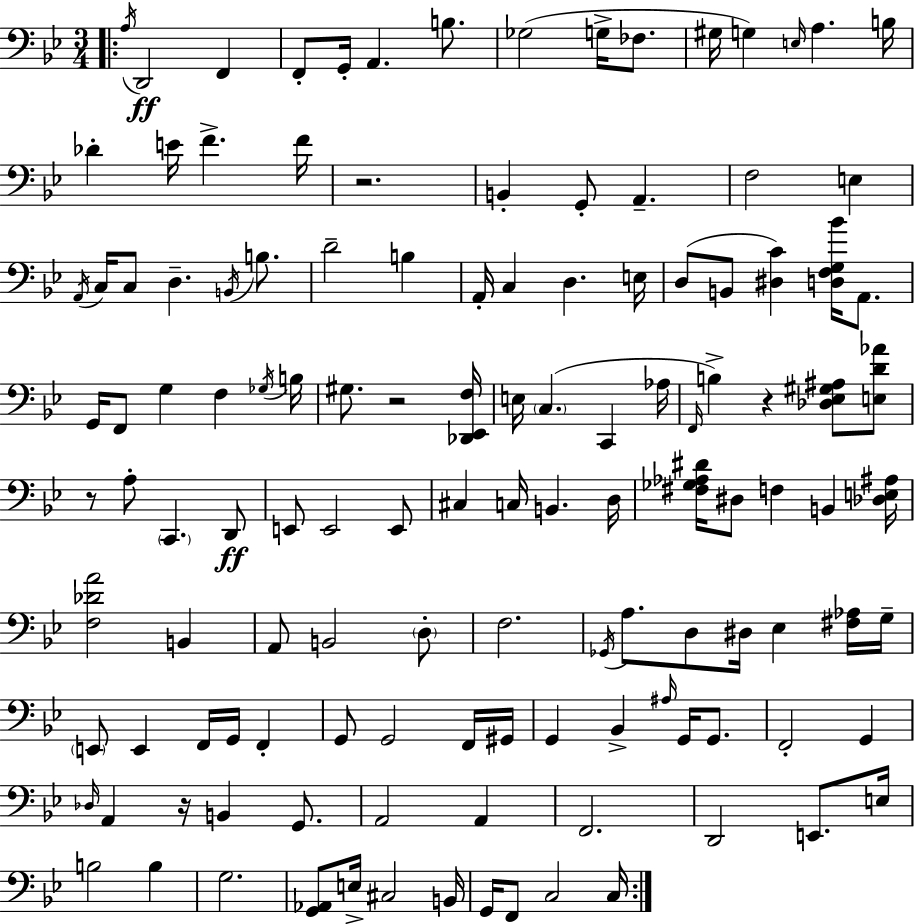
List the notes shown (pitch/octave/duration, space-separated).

{A3/s} D2/h F2/q F2/e G2/s A2/q. B3/e. Gb3/h G3/s Fb3/e. G#3/s G3/q {E3/s} A3/q. B3/s Db4/q E4/s F4/q. F4/s R/h. B2/q G2/e A2/q. F3/h E3/q {A2/s} C3/s C3/e D3/q. {B2/s} B3/e. D4/h B3/q A2/s C3/q D3/q. E3/s D3/e B2/e [D#3,C4]/q [D3,F3,G3,Bb4]/s A2/e. G2/s F2/e G3/q F3/q {Gb3/s} B3/s G#3/e. R/h [Db2,Eb2,F3]/s E3/s C3/q. C2/q Ab3/s {F2/s} B3/q R/q [Db3,Eb3,G#3,A#3]/e [E3,D4,Ab4]/e R/e A3/e C2/q. D2/e E2/e E2/h E2/e C#3/q C3/s B2/q. D3/s [F#3,Gb3,Ab3,D#4]/s D#3/e F3/q B2/q [Db3,E3,A#3]/s [F3,Db4,A4]/h B2/q A2/e B2/h D3/e F3/h. {Gb2/s} A3/e. D3/e D#3/s Eb3/q [F#3,Ab3]/s G3/s E2/e E2/q F2/s G2/s F2/q G2/e G2/h F2/s G#2/s G2/q Bb2/q {A#3/s} G2/s G2/e. F2/h G2/q {Db3/s} A2/q R/s B2/q G2/e. A2/h A2/q F2/h. D2/h E2/e. E3/s B3/h B3/q G3/h. [G2,Ab2]/e E3/s C#3/h B2/s G2/s F2/e C3/h C3/s